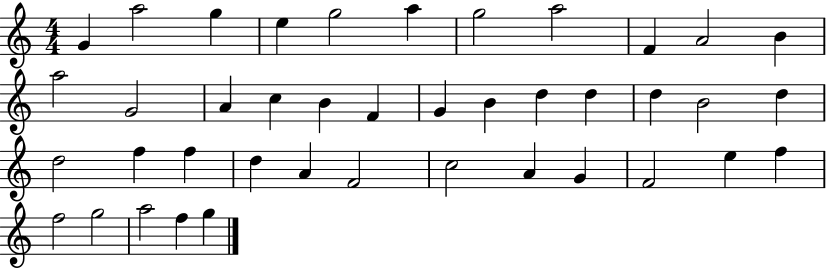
X:1
T:
M:4/4
L:1/8
K:C
G2 a4 g2 | e2 g4 a2 | g4 a4 | F2 A4 B2 |
a4 G4 | A2 c2 B2 F2 | G2 B2 d2 d2 | d2 B4 d2 |
d4 f2 f2 | d2 A2 F4 | c4 A2 G2 | F4 e2 f2 |
f4 g4 | a4 f2 g2 |]